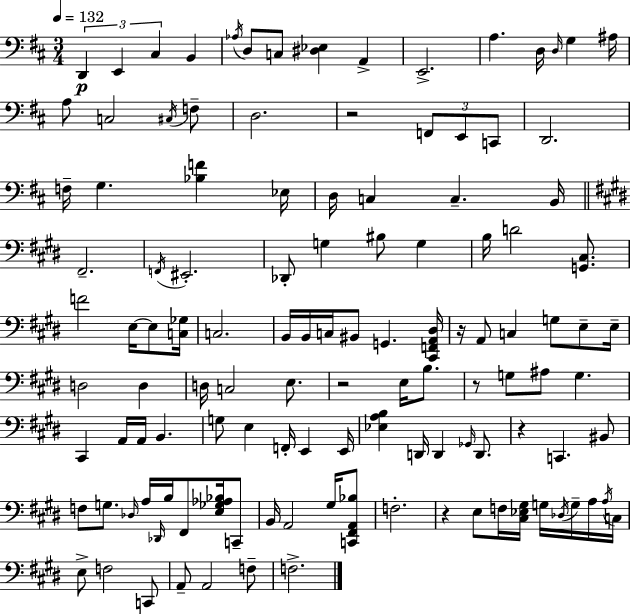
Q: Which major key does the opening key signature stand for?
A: D major